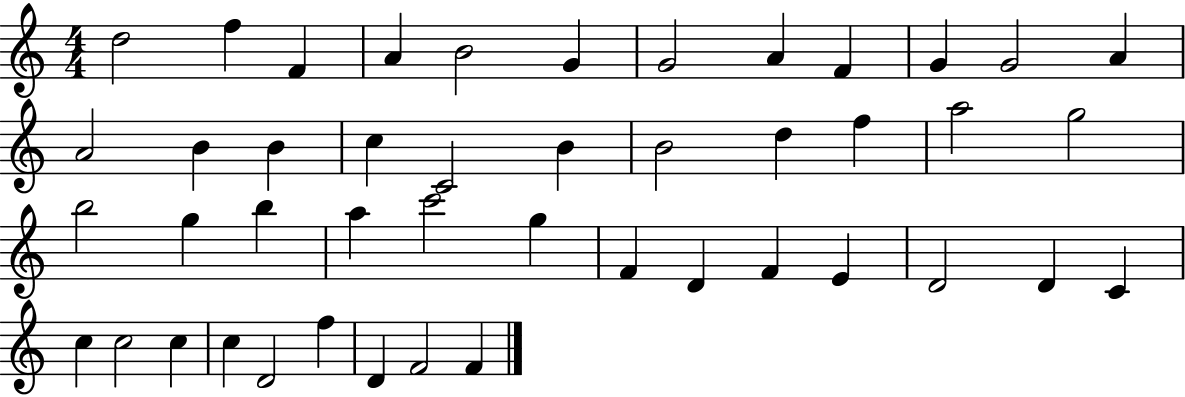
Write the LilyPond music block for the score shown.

{
  \clef treble
  \numericTimeSignature
  \time 4/4
  \key c \major
  d''2 f''4 f'4 | a'4 b'2 g'4 | g'2 a'4 f'4 | g'4 g'2 a'4 | \break a'2 b'4 b'4 | c''4 c'2 b'4 | b'2 d''4 f''4 | a''2 g''2 | \break b''2 g''4 b''4 | a''4 c'''2 g''4 | f'4 d'4 f'4 e'4 | d'2 d'4 c'4 | \break c''4 c''2 c''4 | c''4 d'2 f''4 | d'4 f'2 f'4 | \bar "|."
}